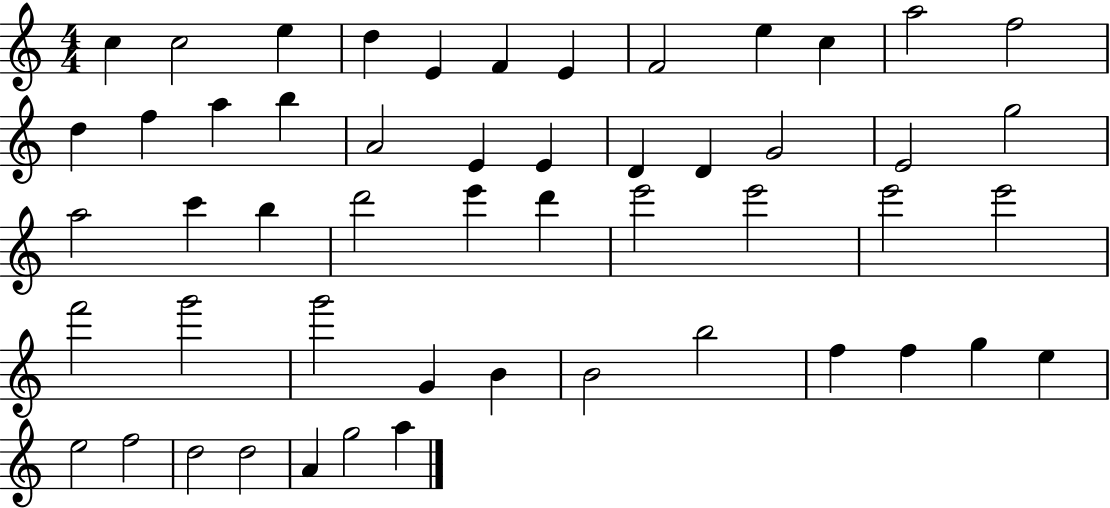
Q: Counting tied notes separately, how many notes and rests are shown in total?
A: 52